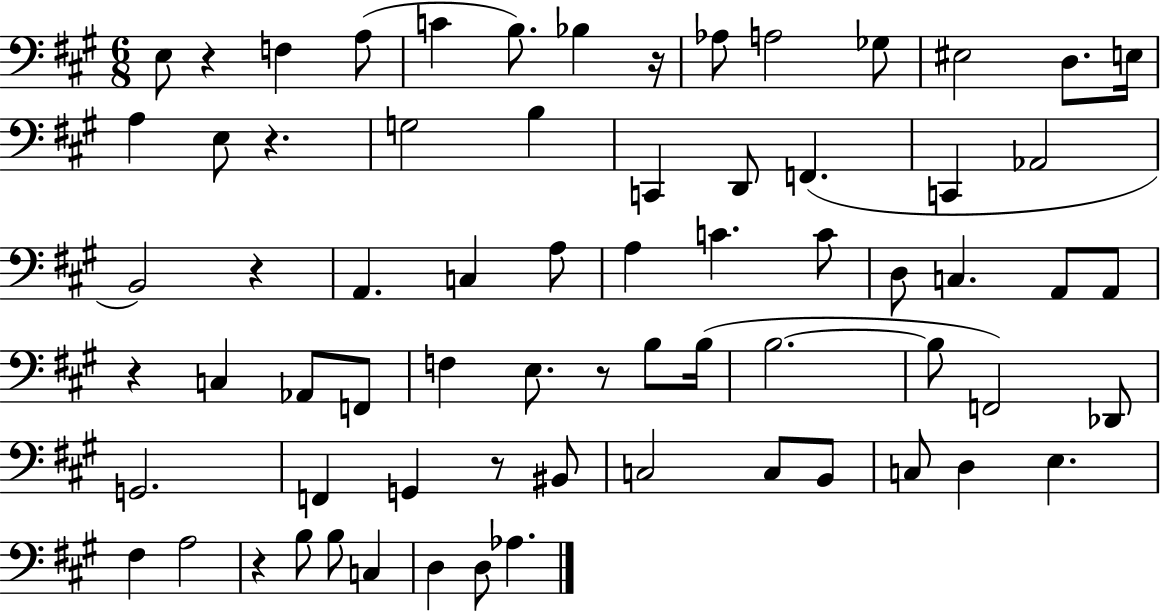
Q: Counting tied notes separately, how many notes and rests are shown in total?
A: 69